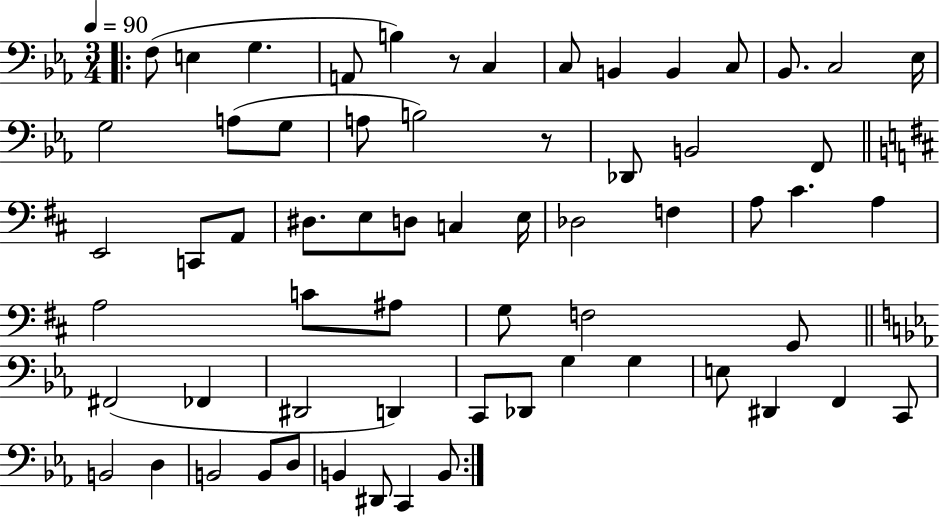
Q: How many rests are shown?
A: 2